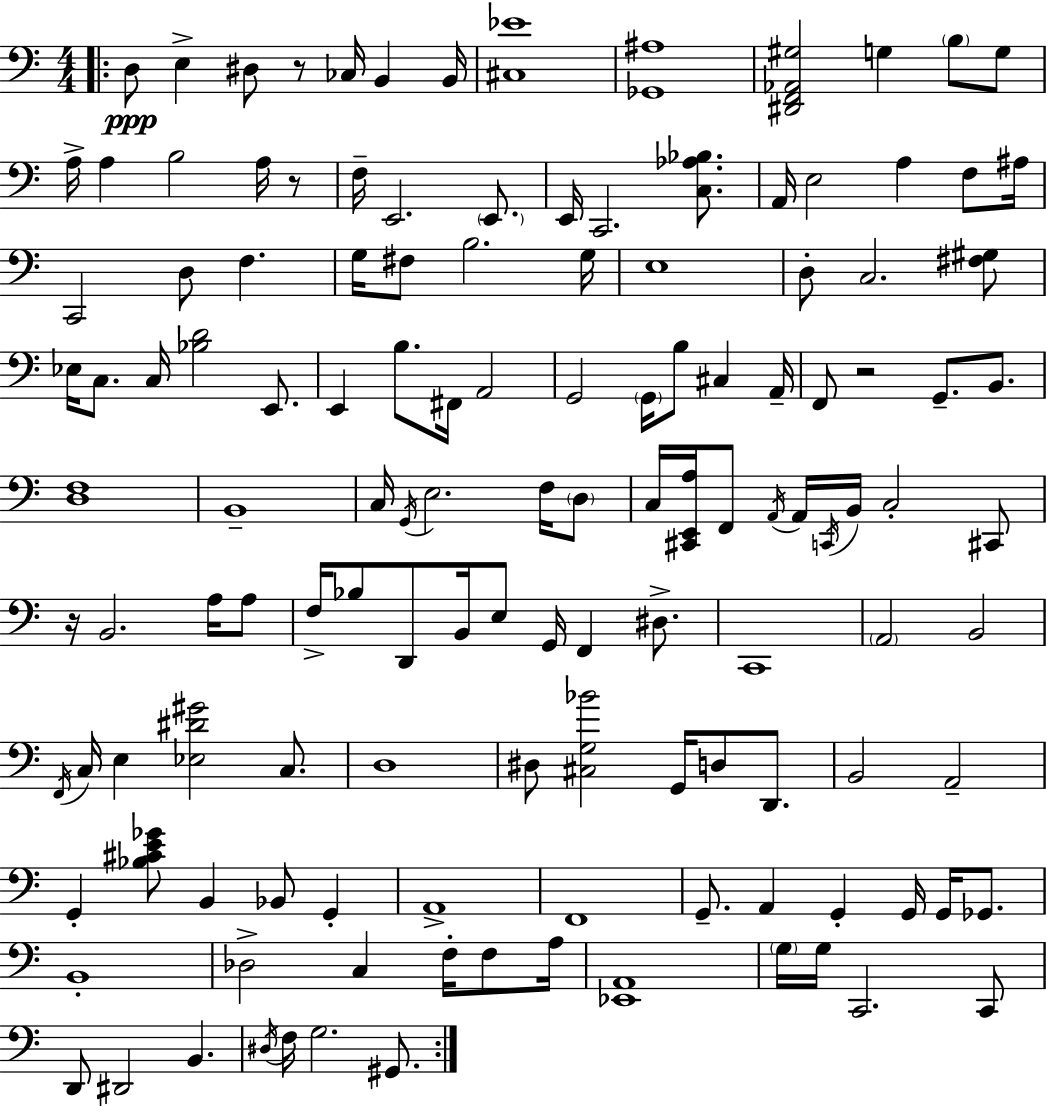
{
  \clef bass
  \numericTimeSignature
  \time 4/4
  \key c \major
  \repeat volta 2 { \bar ".|:" d8\ppp e4-> dis8 r8 ces16 b,4 b,16 | <cis ees'>1 | <ges, ais>1 | <dis, f, aes, gis>2 g4 \parenthesize b8 g8 | \break a16-> a4 b2 a16 r8 | f16-- e,2. \parenthesize e,8. | e,16 c,2. <c aes bes>8. | a,16 e2 a4 f8 ais16 | \break c,2 d8 f4. | g16 fis8 b2. g16 | e1 | d8-. c2. <fis gis>8 | \break ees16 c8. c16 <bes d'>2 e,8. | e,4 b8. fis,16 a,2 | g,2 \parenthesize g,16 b8 cis4 a,16-- | f,8 r2 g,8.-- b,8. | \break <d f>1 | b,1-- | c16 \acciaccatura { g,16 } e2. f16 \parenthesize d8 | c16 <cis, e, a>16 f,8 \acciaccatura { a,16 } a,16 \acciaccatura { c,16 } b,16 c2-. cis,8 | \break r16 b,2. a16 a8 | f16-> bes8 d,8 b,16 e8 g,16 f,4 dis8.-> | c,1 | \parenthesize a,2 b,2 | \break \acciaccatura { f,16 } c16 e4 <ees dis' gis'>2 c8. | d1 | dis8 <cis g bes'>2 g,16 d8 d,8. | b,2 a,2-- | \break g,4-. <bes cis' e' ges'>8 b,4 bes,8 g,4-. | a,1-> | f,1 | g,8.-- a,4 g,4-. g,16 g,16 ges,8. | \break b,1-. | des2-> c4 f16-. f8 a16 | <ees, a,>1 | \parenthesize g16 g16 c,2. c,8 | \break d,8 dis,2 b,4. | \acciaccatura { dis16 } f16 g2. gis,8. | }
}